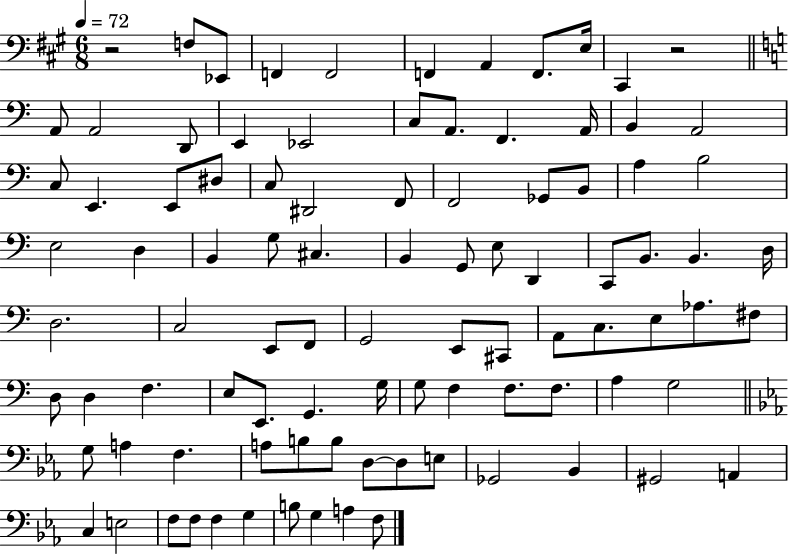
R/h F3/e Eb2/e F2/q F2/h F2/q A2/q F2/e. E3/s C#2/q R/h A2/e A2/h D2/e E2/q Eb2/h C3/e A2/e. F2/q. A2/s B2/q A2/h C3/e E2/q. E2/e D#3/e C3/e D#2/h F2/e F2/h Gb2/e B2/e A3/q B3/h E3/h D3/q B2/q G3/e C#3/q. B2/q G2/e E3/e D2/q C2/e B2/e. B2/q. D3/s D3/h. C3/h E2/e F2/e G2/h E2/e C#2/e A2/e C3/e. E3/e Ab3/e. F#3/e D3/e D3/q F3/q. E3/e E2/e. G2/q. G3/s G3/e F3/q F3/e. F3/e. A3/q G3/h G3/e A3/q F3/q. A3/e B3/e B3/e D3/e D3/e E3/e Gb2/h Bb2/q G#2/h A2/q C3/q E3/h F3/e F3/e F3/q G3/q B3/e G3/q A3/q F3/e